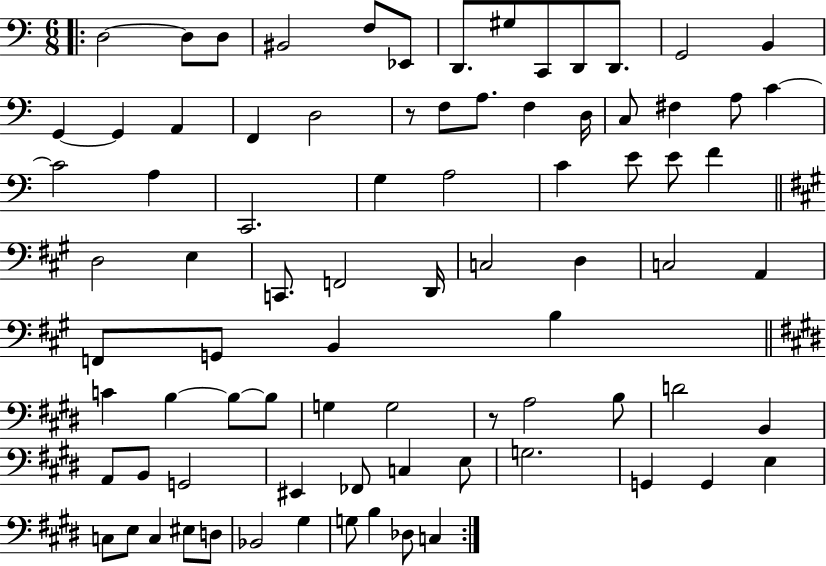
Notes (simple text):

D3/h D3/e D3/e B#2/h F3/e Eb2/e D2/e. G#3/e C2/e D2/e D2/e. G2/h B2/q G2/q G2/q A2/q F2/q D3/h R/e F3/e A3/e. F3/q D3/s C3/e F#3/q A3/e C4/q C4/h A3/q C2/h. G3/q A3/h C4/q E4/e E4/e F4/q D3/h E3/q C2/e. F2/h D2/s C3/h D3/q C3/h A2/q F2/e G2/e B2/q B3/q C4/q B3/q B3/e B3/e G3/q G3/h R/e A3/h B3/e D4/h B2/q A2/e B2/e G2/h E#2/q Fb2/e C3/q E3/e G3/h. G2/q G2/q E3/q C3/e E3/e C3/q E#3/e D3/e Bb2/h G#3/q G3/e B3/q Db3/e C3/q